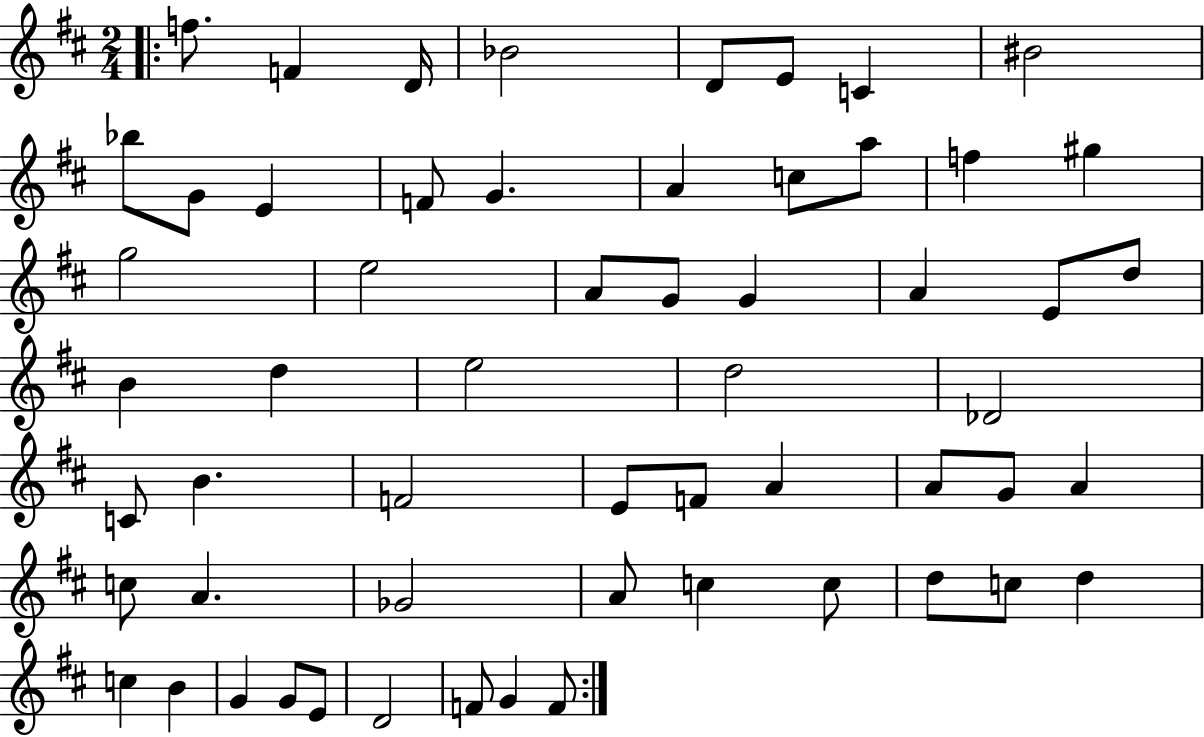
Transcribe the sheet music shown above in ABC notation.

X:1
T:
M:2/4
L:1/8
K:D
|: =f3/2 =F2 D/2 | _B4 | D E =C2 | ^B4 |
_b G E2 | =F G3 | A2 =c a | =f2 ^g2 |
g4 | e4 | A G G2 | A2 E d |
B2 d2 | e4 | d4 | _D4 |
=C B3 | =F4 | E =F A2 | A G A2 |
=c A3 | _G4 | A =c2 =c | d =c d2 |
=c2 B2 | G2 G E | D4 | =F G2 =F :|